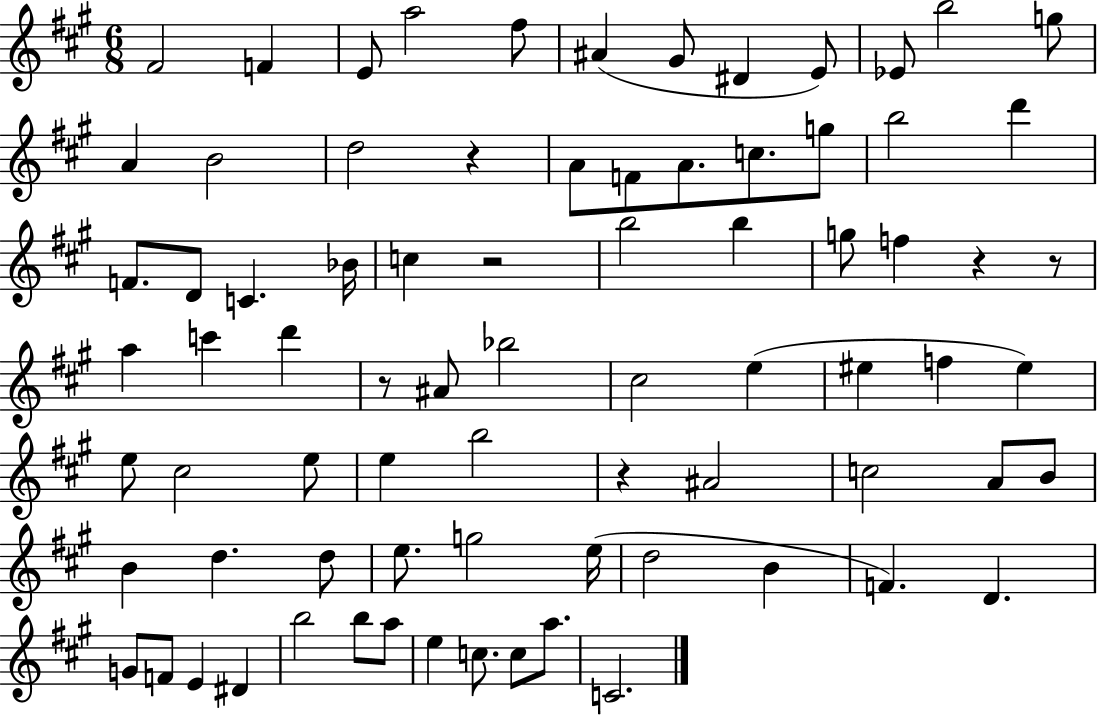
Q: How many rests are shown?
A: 6